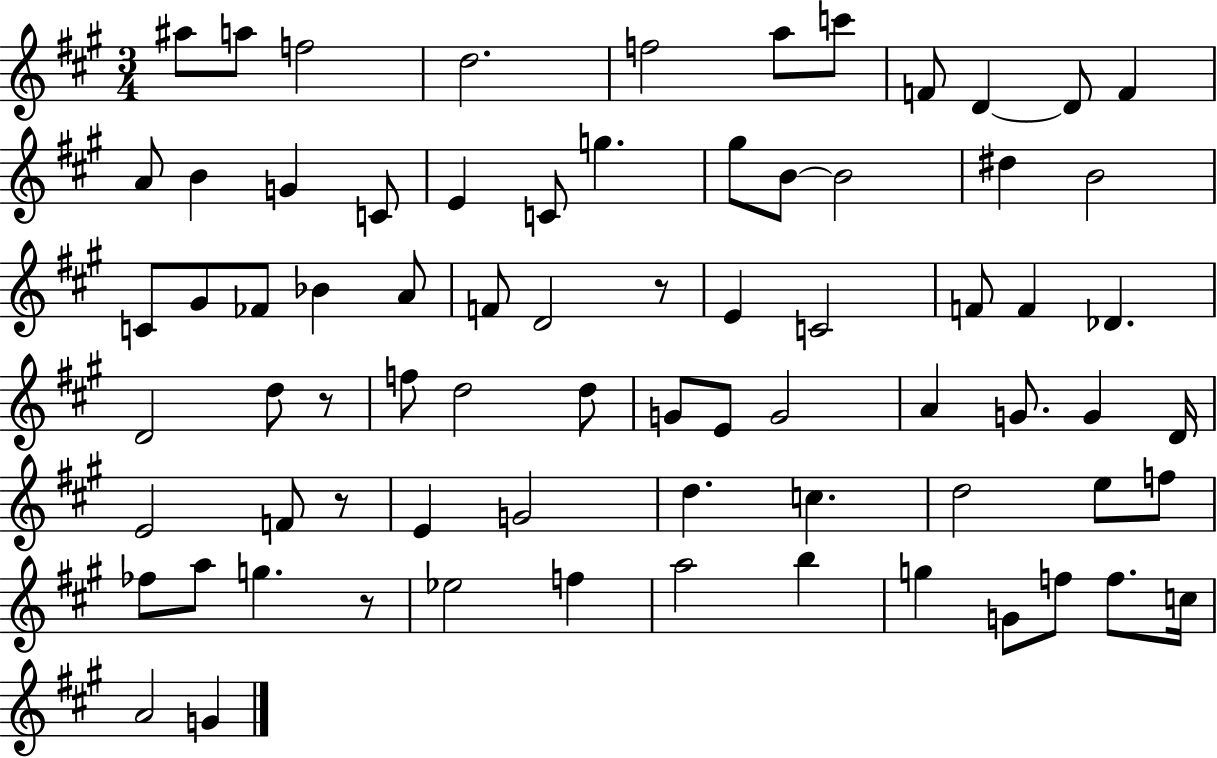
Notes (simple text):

A#5/e A5/e F5/h D5/h. F5/h A5/e C6/e F4/e D4/q D4/e F4/q A4/e B4/q G4/q C4/e E4/q C4/e G5/q. G#5/e B4/e B4/h D#5/q B4/h C4/e G#4/e Fb4/e Bb4/q A4/e F4/e D4/h R/e E4/q C4/h F4/e F4/q Db4/q. D4/h D5/e R/e F5/e D5/h D5/e G4/e E4/e G4/h A4/q G4/e. G4/q D4/s E4/h F4/e R/e E4/q G4/h D5/q. C5/q. D5/h E5/e F5/e Fb5/e A5/e G5/q. R/e Eb5/h F5/q A5/h B5/q G5/q G4/e F5/e F5/e. C5/s A4/h G4/q